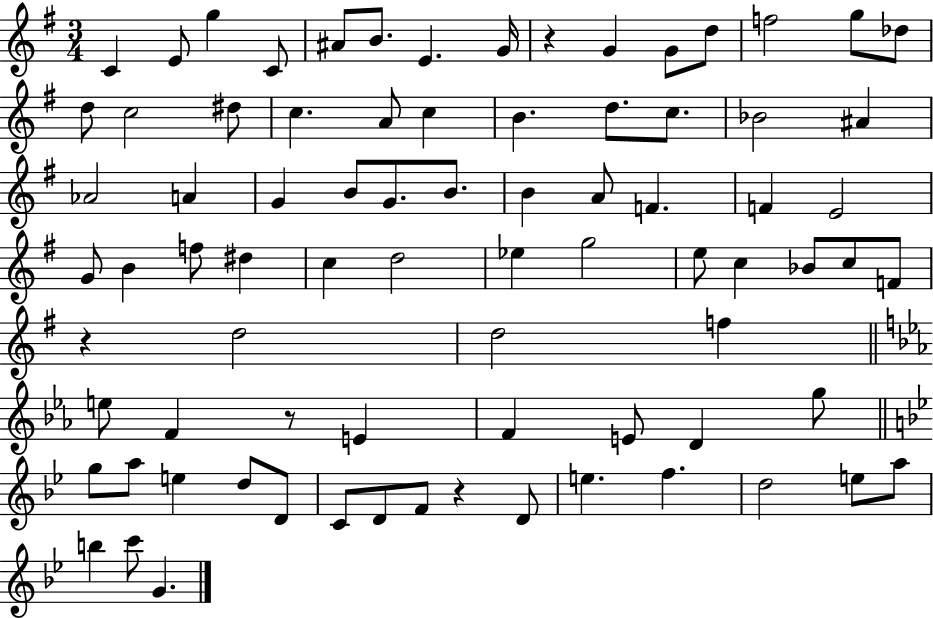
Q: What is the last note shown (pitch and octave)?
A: G4